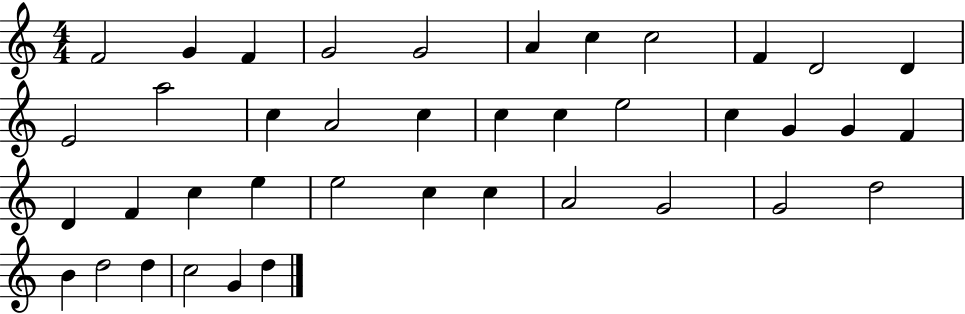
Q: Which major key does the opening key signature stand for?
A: C major